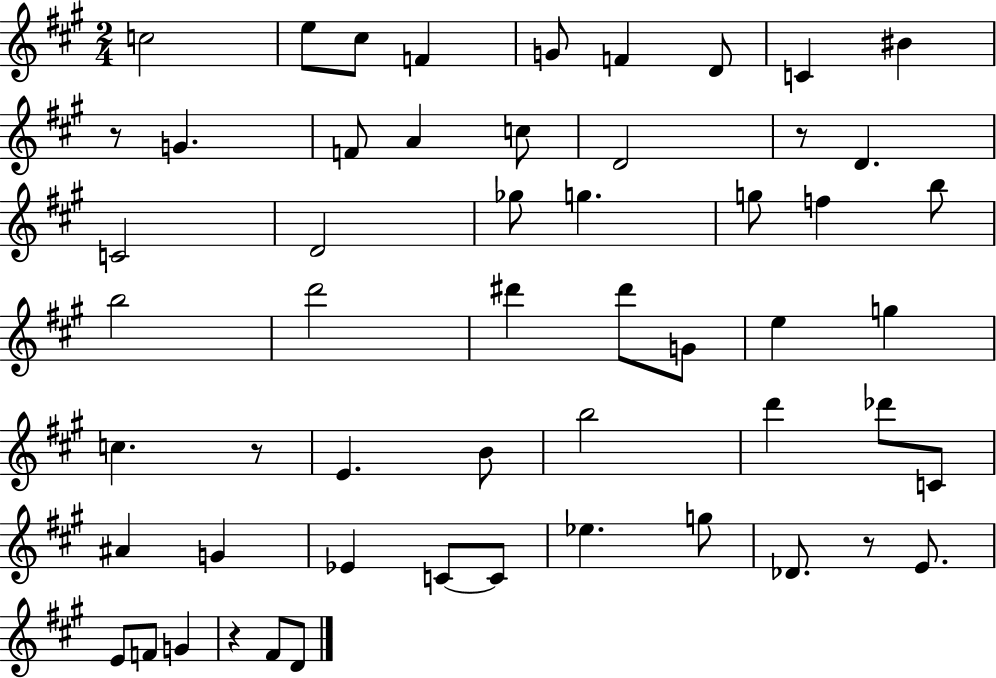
C5/h E5/e C#5/e F4/q G4/e F4/q D4/e C4/q B#4/q R/e G4/q. F4/e A4/q C5/e D4/h R/e D4/q. C4/h D4/h Gb5/e G5/q. G5/e F5/q B5/e B5/h D6/h D#6/q D#6/e G4/e E5/q G5/q C5/q. R/e E4/q. B4/e B5/h D6/q Db6/e C4/e A#4/q G4/q Eb4/q C4/e C4/e Eb5/q. G5/e Db4/e. R/e E4/e. E4/e F4/e G4/q R/q F#4/e D4/e